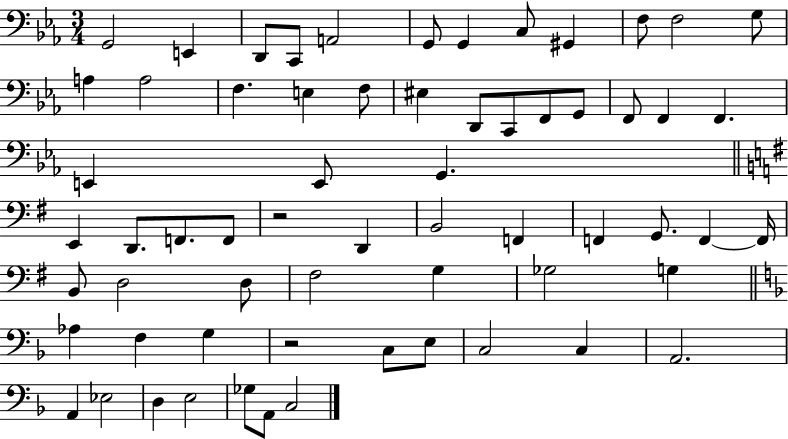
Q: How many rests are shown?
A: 2